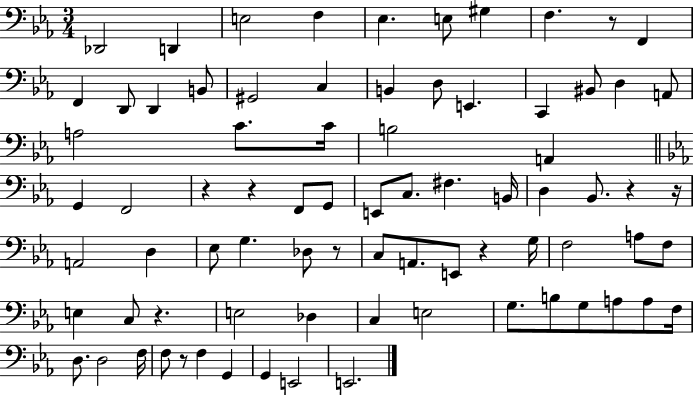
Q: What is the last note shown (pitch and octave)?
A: E2